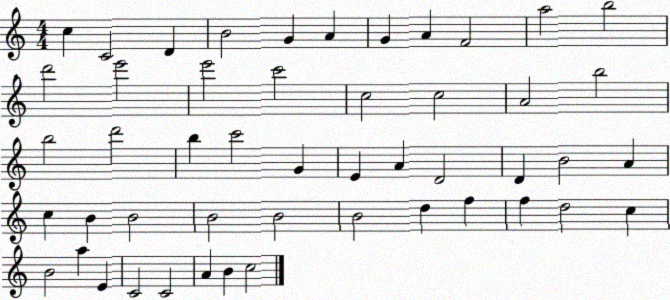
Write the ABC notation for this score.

X:1
T:
M:4/4
L:1/8
K:C
c2 C4 D2 | B4 G2 A2 | G2 A2 F4 | a4 b4 |
d'4 e'4 | e'4 c'4 | c4 c4 | A4 b4 |
b4 d'4 | b2 c'4 G2 | E2 A2 D4 | D2 B4 A2 |
c2 B2 B4 | B4 B4 | B4 d2 f2 | f2 d4 c2 |
B4 a2 E2 | C4 C4 | A2 B2 c4 |]